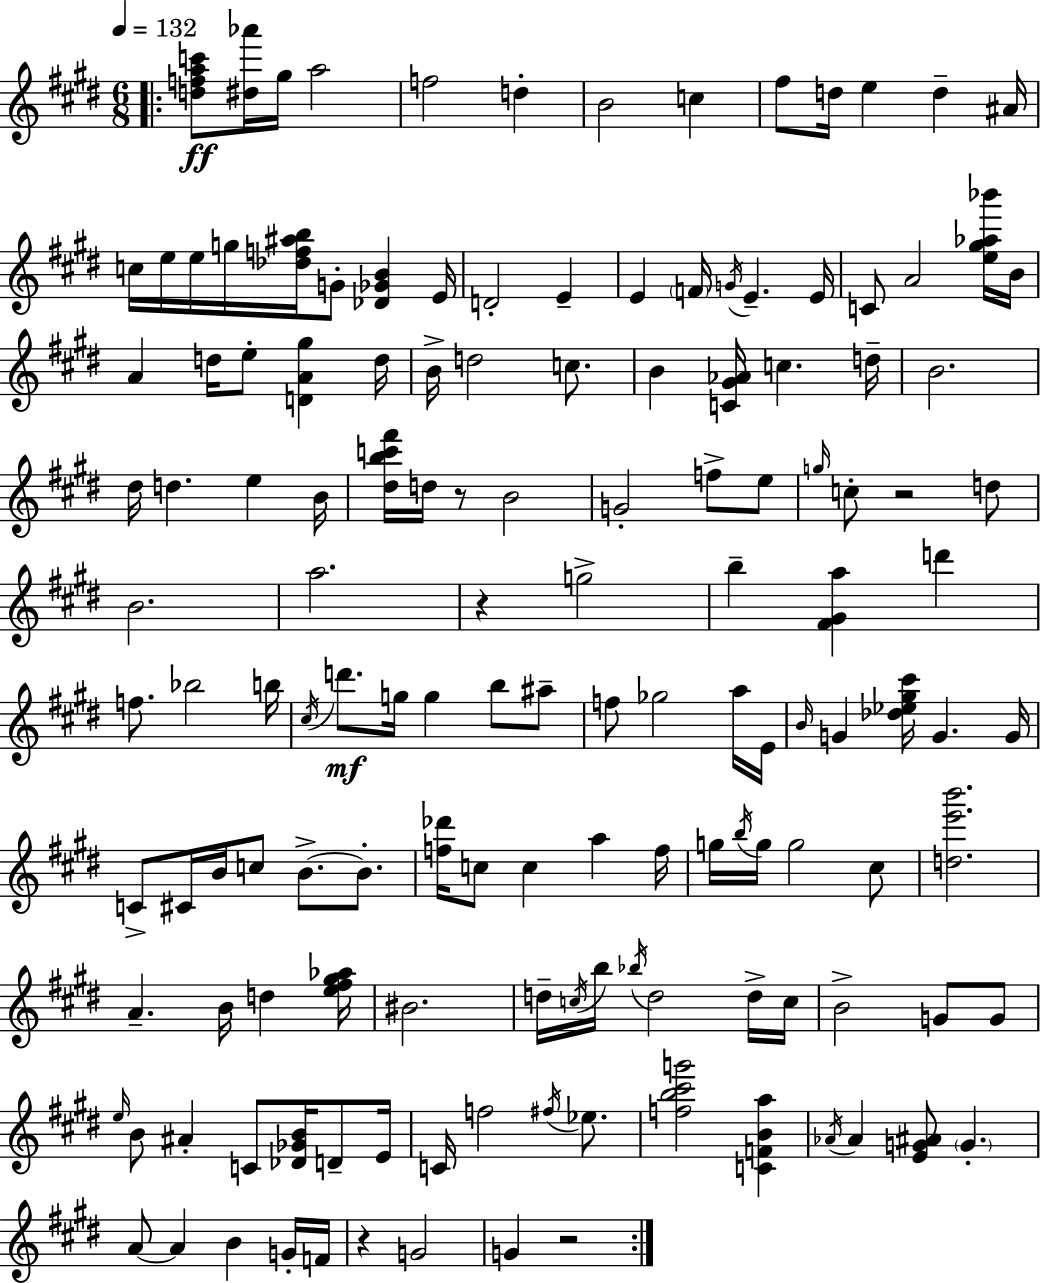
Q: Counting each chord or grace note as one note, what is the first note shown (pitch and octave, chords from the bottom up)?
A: [D5,F5,A5,C6]